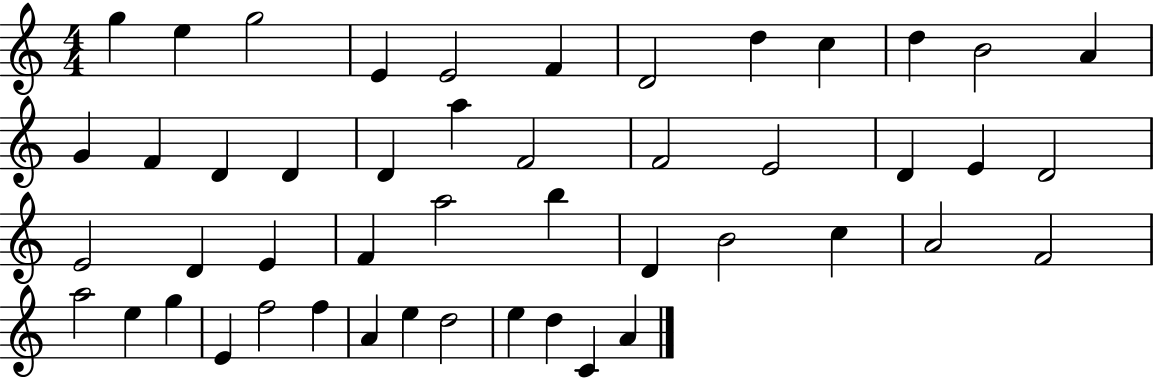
{
  \clef treble
  \numericTimeSignature
  \time 4/4
  \key c \major
  g''4 e''4 g''2 | e'4 e'2 f'4 | d'2 d''4 c''4 | d''4 b'2 a'4 | \break g'4 f'4 d'4 d'4 | d'4 a''4 f'2 | f'2 e'2 | d'4 e'4 d'2 | \break e'2 d'4 e'4 | f'4 a''2 b''4 | d'4 b'2 c''4 | a'2 f'2 | \break a''2 e''4 g''4 | e'4 f''2 f''4 | a'4 e''4 d''2 | e''4 d''4 c'4 a'4 | \break \bar "|."
}